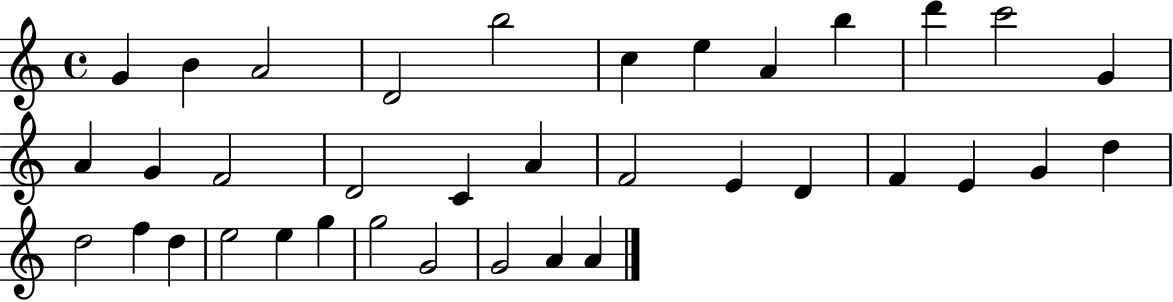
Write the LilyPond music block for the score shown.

{
  \clef treble
  \time 4/4
  \defaultTimeSignature
  \key c \major
  g'4 b'4 a'2 | d'2 b''2 | c''4 e''4 a'4 b''4 | d'''4 c'''2 g'4 | \break a'4 g'4 f'2 | d'2 c'4 a'4 | f'2 e'4 d'4 | f'4 e'4 g'4 d''4 | \break d''2 f''4 d''4 | e''2 e''4 g''4 | g''2 g'2 | g'2 a'4 a'4 | \break \bar "|."
}